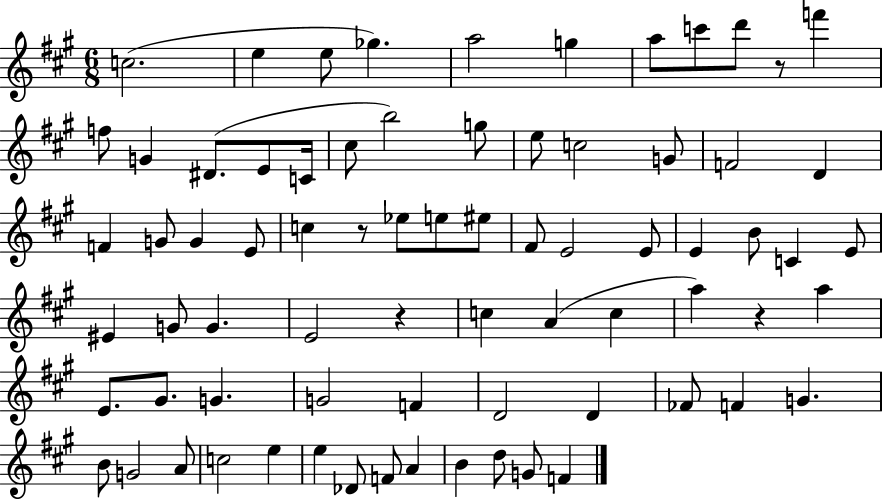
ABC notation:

X:1
T:
M:6/8
L:1/8
K:A
(=c6 | e2 e _g3) | a4 =g2 | a =c' d' z =f'2 |
=f =G2 (^D3/2 E =C/2 | c b4) =g | e =c4 =G | =F4 D2 |
=F2 =G =G2 E | =c2 z _e =e ^e | F E4 E | E2 B =C2 E |
^E2 =G =G3 | E4 z2 | =c2 (A2 =c2 | a2) z2 a2 |
E3/2 G3/2 =G3 | =G4 =F2 | D4 D2 | _F =F2 =G3 |
B =G4 A | =c4 e2 | e2 _D =F A2 | B2 d =G =F2 |]